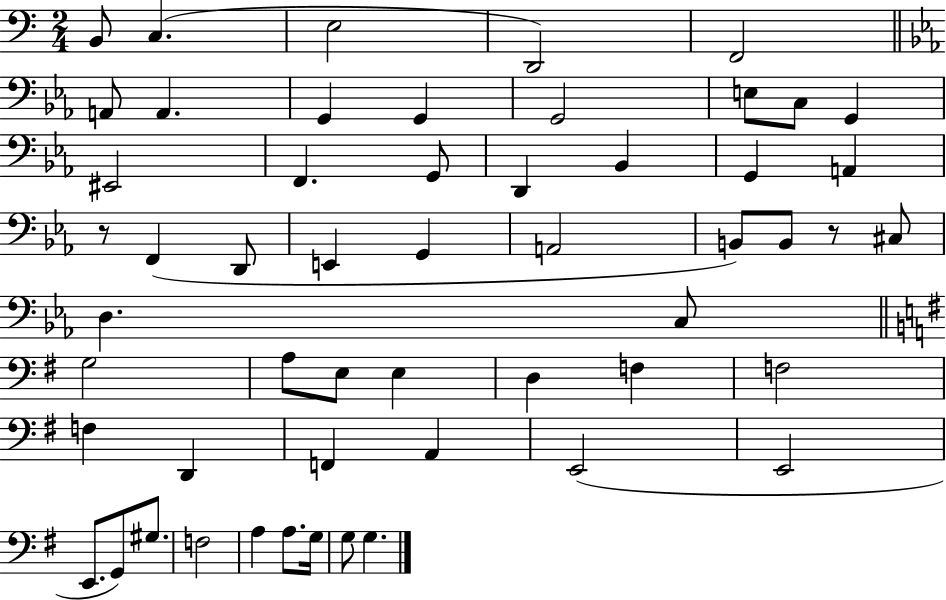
{
  \clef bass
  \numericTimeSignature
  \time 2/4
  \key c \major
  b,8 c4.( | e2 | d,2) | f,2 | \break \bar "||" \break \key c \minor a,8 a,4. | g,4 g,4 | g,2 | e8 c8 g,4 | \break eis,2 | f,4. g,8 | d,4 bes,4 | g,4 a,4 | \break r8 f,4( d,8 | e,4 g,4 | a,2 | b,8) b,8 r8 cis8 | \break d4. c8 | \bar "||" \break \key e \minor g2 | a8 e8 e4 | d4 f4 | f2 | \break f4 d,4 | f,4 a,4 | e,2( | e,2 | \break e,8. g,8) gis8. | f2 | a4 a8. g16 | g8 g4. | \break \bar "|."
}